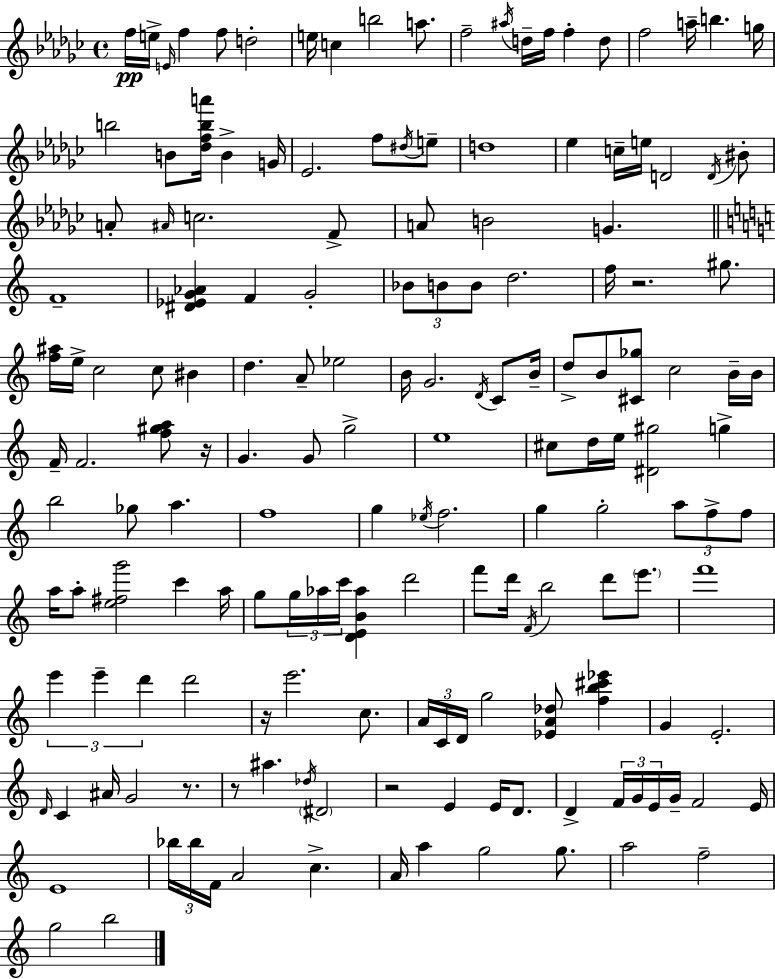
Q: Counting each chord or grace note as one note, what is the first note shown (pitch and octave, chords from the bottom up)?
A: F5